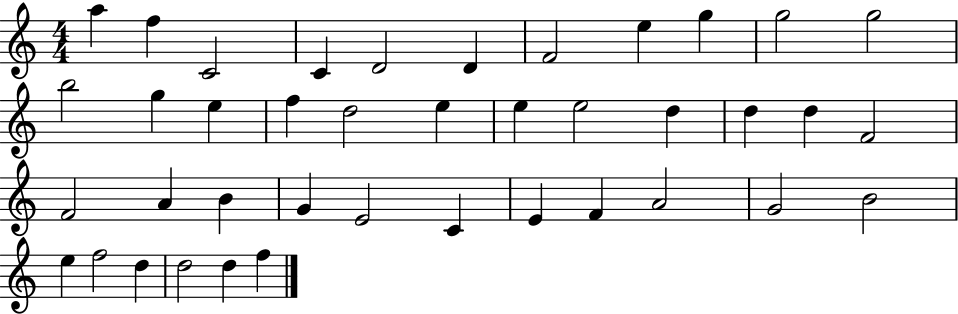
X:1
T:
M:4/4
L:1/8
K:C
a2 f2 C4 | C2 D4 D2 | F4 e2 g2 | g4 g4 |
b4 g2 e2 | f2 d4 e2 | e2 e4 d2 | d2 d2 F4 |
F4 A2 B2 | G2 E4 C2 | E2 F2 A4 | G4 B4 |
e2 f4 d2 | d4 d2 f2 |]